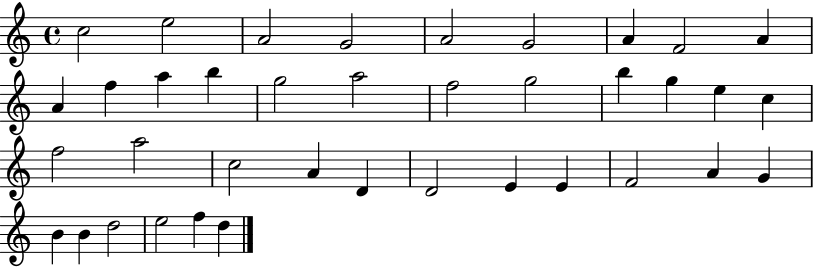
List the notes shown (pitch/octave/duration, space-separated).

C5/h E5/h A4/h G4/h A4/h G4/h A4/q F4/h A4/q A4/q F5/q A5/q B5/q G5/h A5/h F5/h G5/h B5/q G5/q E5/q C5/q F5/h A5/h C5/h A4/q D4/q D4/h E4/q E4/q F4/h A4/q G4/q B4/q B4/q D5/h E5/h F5/q D5/q